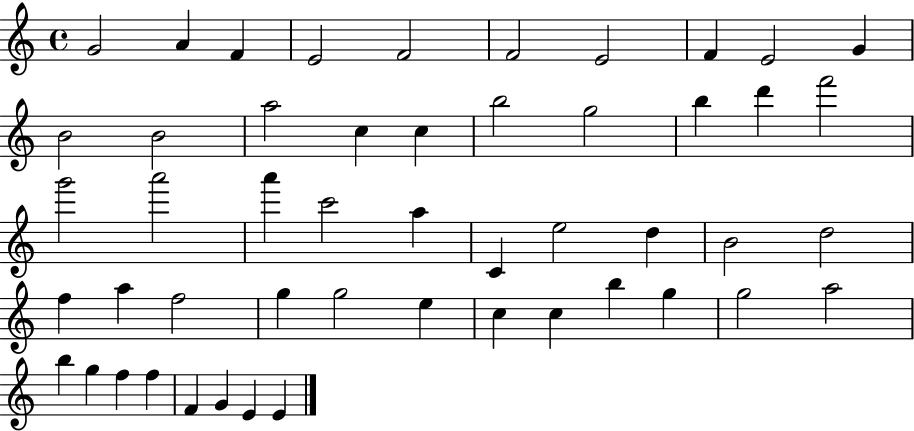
X:1
T:
M:C
L:1/8
K:C
G4 A2 F2 | E4 F4 | F4 E4 | F2 E4 G2 |
B4 B4 | a4 c2 c2 | b4 g4 | b2 d'2 f'4 |
g'4 a'4 | a'2 c'4 a2 | C2 e4 d2 | B4 d4 |
f2 a2 f4 | g2 g4 e2 | c2 c2 b2 g2 | g4 a4 |
b2 g2 f2 f2 | F2 G2 E2 E2 |]